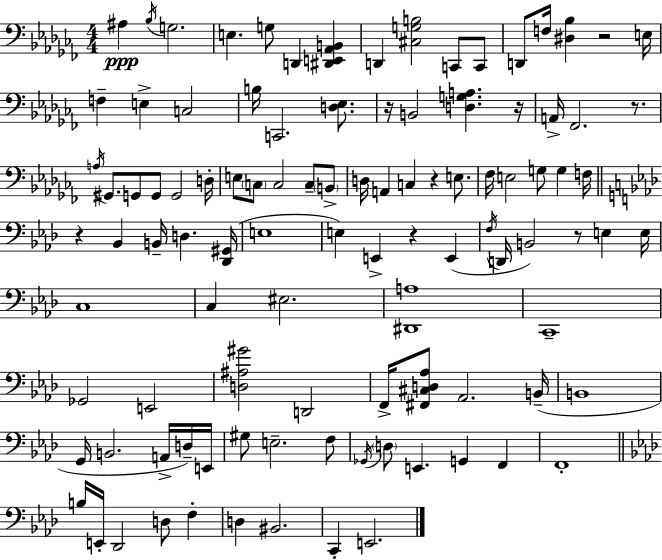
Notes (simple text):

A#3/q {Bb3/s} G3/h. E3/q. G3/e D2/q [D#2,E2,Ab2,B2]/q D2/q [C#3,G3,B3]/h C2/e C2/e D2/e F3/s [D#3,Bb3]/q R/h E3/s F3/q E3/q C3/h B3/s C2/h. [D3,Eb3]/e. R/s B2/h [D3,G3,A3]/q. R/s A2/s Fb2/h. R/e. {A3/s} G#2/e. G2/e G2/e G2/h D3/s E3/e C3/e C3/h C3/e B2/e D3/s A2/q C3/q R/q E3/e. Fb3/s E3/h G3/e G3/q F3/s R/q Bb2/q B2/s D3/q. [Db2,G#2]/s E3/w E3/q E2/q R/q E2/q {F3/s} D2/s B2/h R/e E3/q E3/s C3/w C3/q E#3/h. [D#2,A3]/w C2/w Gb2/h E2/h [D3,A#3,G#4]/h D2/h F2/s [F#2,C#3,D3,Ab3]/e Ab2/h. B2/s B2/w G2/s B2/h. A2/s D3/s E2/s G#3/e E3/h. F3/e {Gb2/s} D3/e E2/q. G2/q F2/q F2/w B3/s E2/s Db2/h D3/e F3/q D3/q B#2/h. C2/q E2/h.